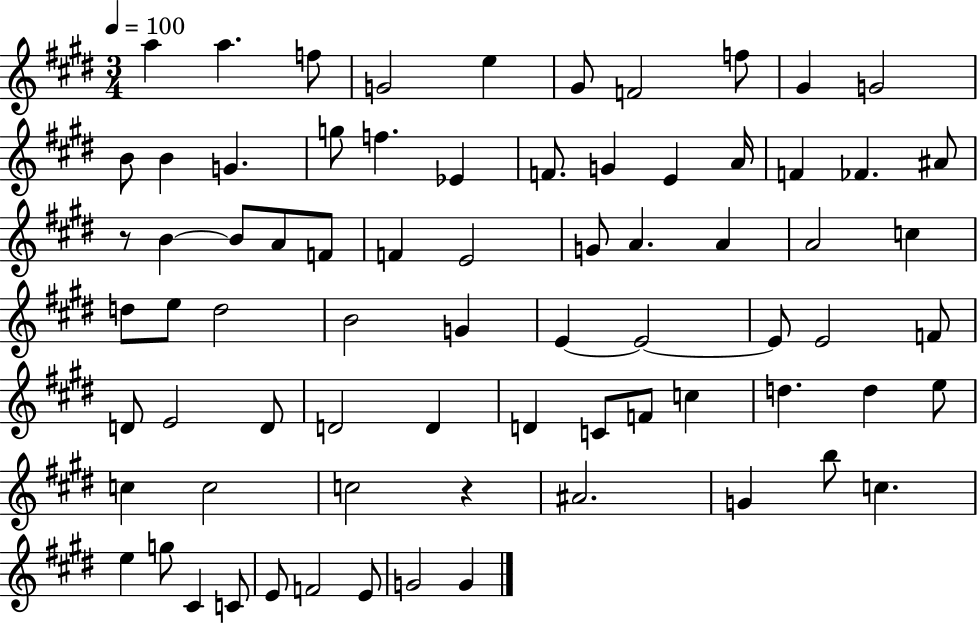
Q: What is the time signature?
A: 3/4